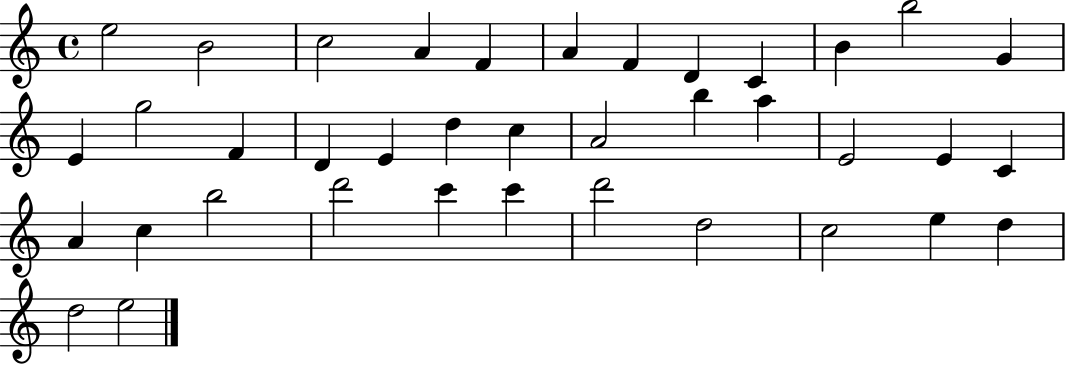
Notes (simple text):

E5/h B4/h C5/h A4/q F4/q A4/q F4/q D4/q C4/q B4/q B5/h G4/q E4/q G5/h F4/q D4/q E4/q D5/q C5/q A4/h B5/q A5/q E4/h E4/q C4/q A4/q C5/q B5/h D6/h C6/q C6/q D6/h D5/h C5/h E5/q D5/q D5/h E5/h